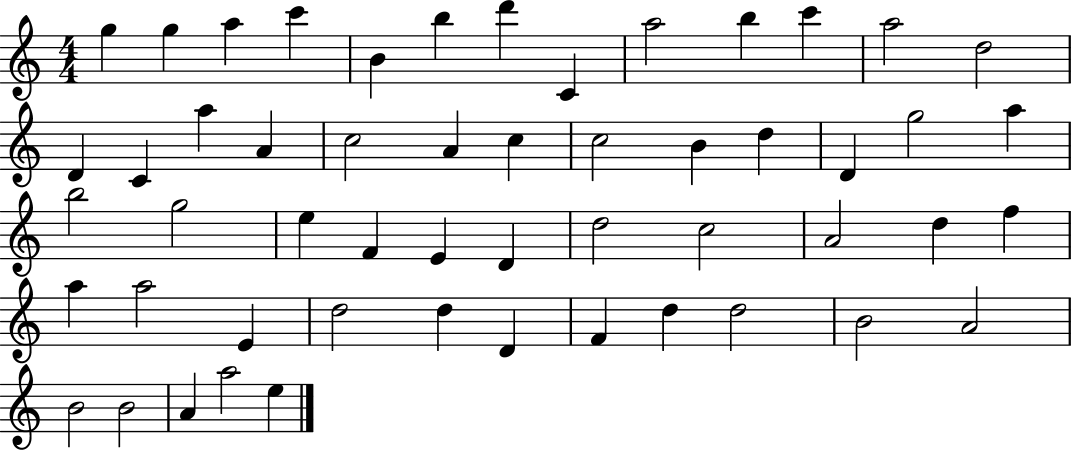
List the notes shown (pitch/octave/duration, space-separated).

G5/q G5/q A5/q C6/q B4/q B5/q D6/q C4/q A5/h B5/q C6/q A5/h D5/h D4/q C4/q A5/q A4/q C5/h A4/q C5/q C5/h B4/q D5/q D4/q G5/h A5/q B5/h G5/h E5/q F4/q E4/q D4/q D5/h C5/h A4/h D5/q F5/q A5/q A5/h E4/q D5/h D5/q D4/q F4/q D5/q D5/h B4/h A4/h B4/h B4/h A4/q A5/h E5/q